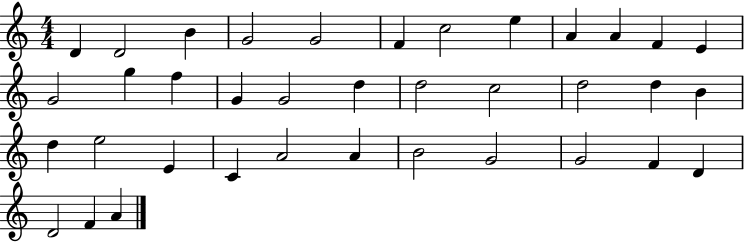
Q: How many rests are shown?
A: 0